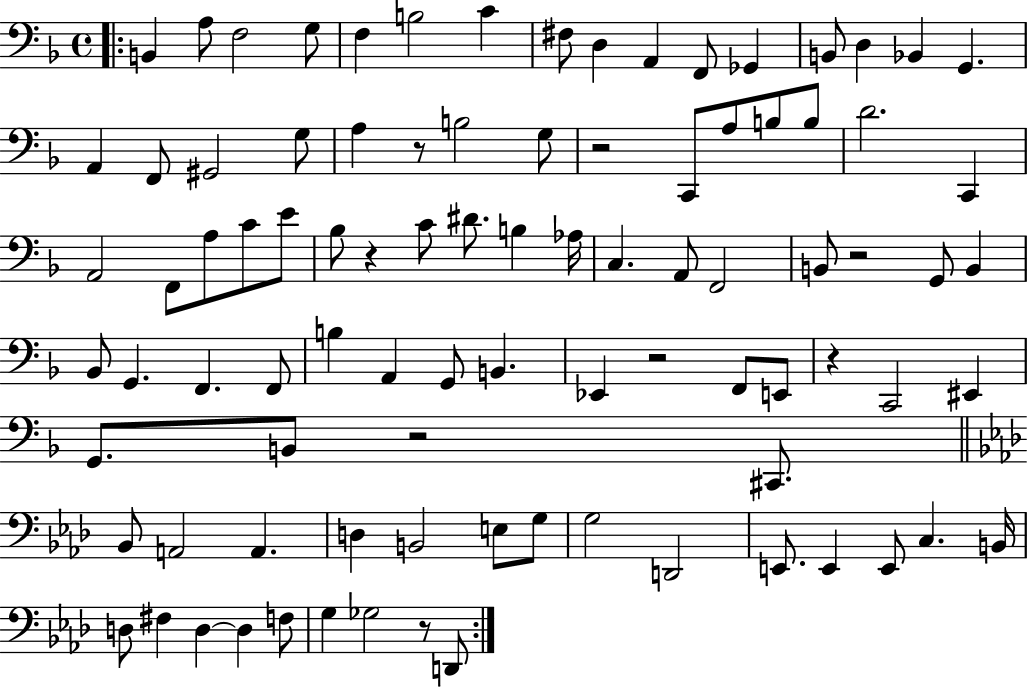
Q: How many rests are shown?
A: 8